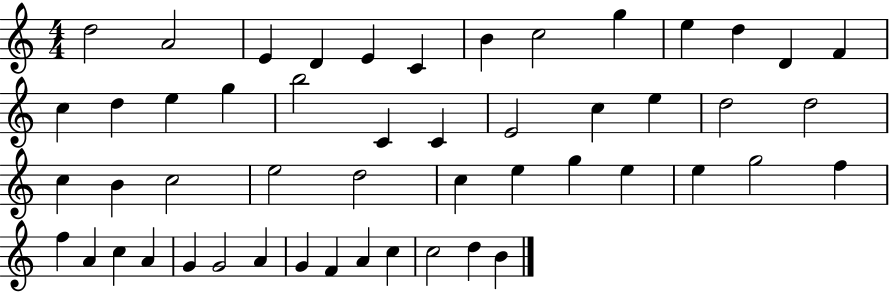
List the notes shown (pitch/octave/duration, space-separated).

D5/h A4/h E4/q D4/q E4/q C4/q B4/q C5/h G5/q E5/q D5/q D4/q F4/q C5/q D5/q E5/q G5/q B5/h C4/q C4/q E4/h C5/q E5/q D5/h D5/h C5/q B4/q C5/h E5/h D5/h C5/q E5/q G5/q E5/q E5/q G5/h F5/q F5/q A4/q C5/q A4/q G4/q G4/h A4/q G4/q F4/q A4/q C5/q C5/h D5/q B4/q